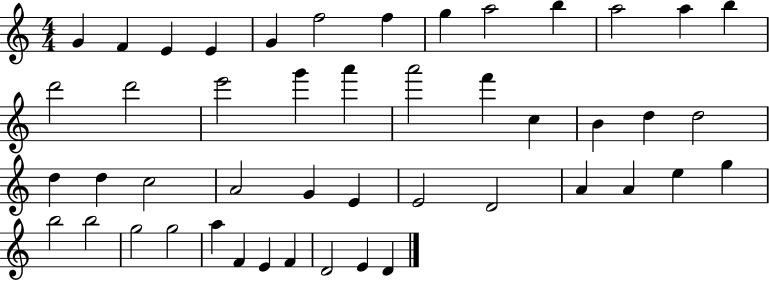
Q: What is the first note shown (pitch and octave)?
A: G4